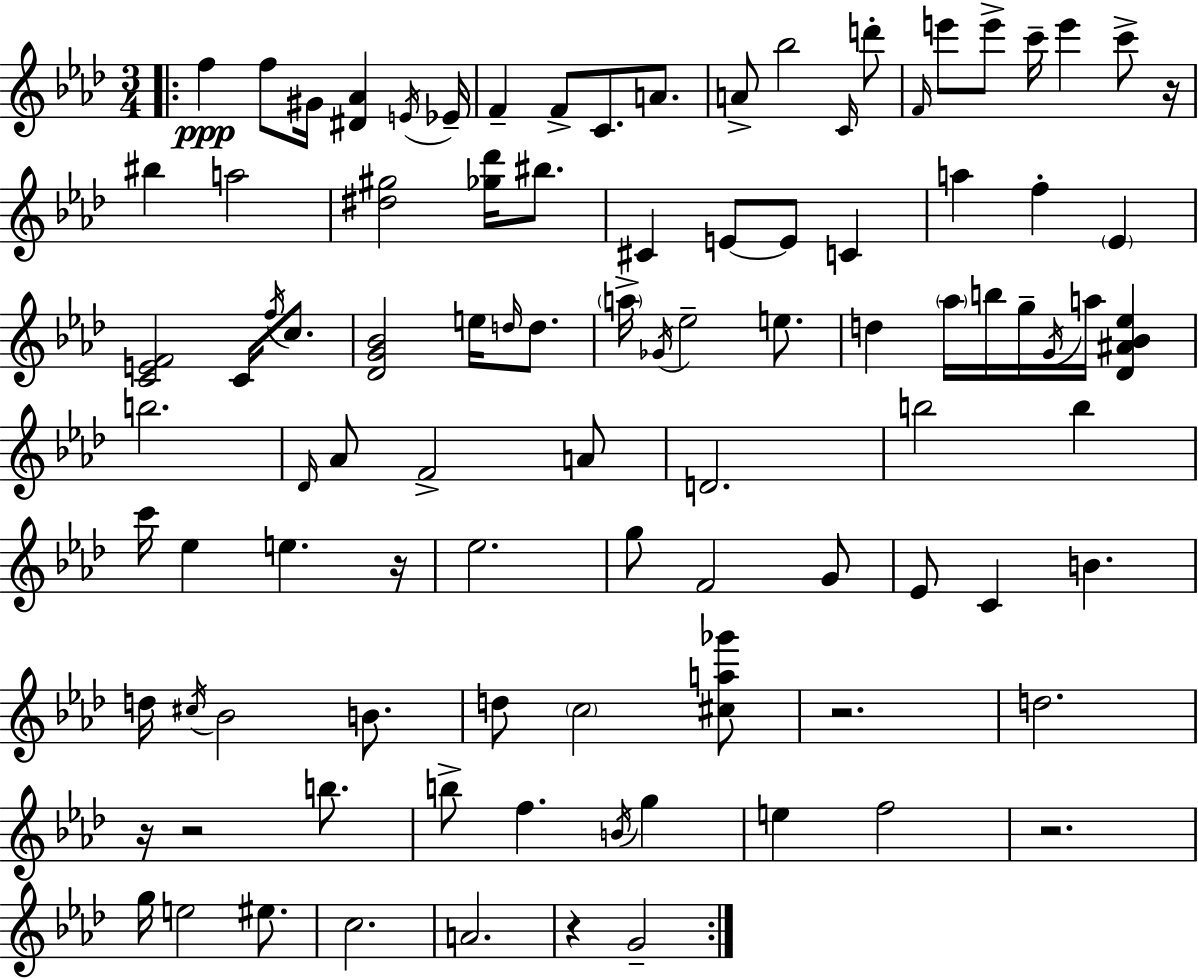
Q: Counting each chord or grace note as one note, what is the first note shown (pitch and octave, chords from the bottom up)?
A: F5